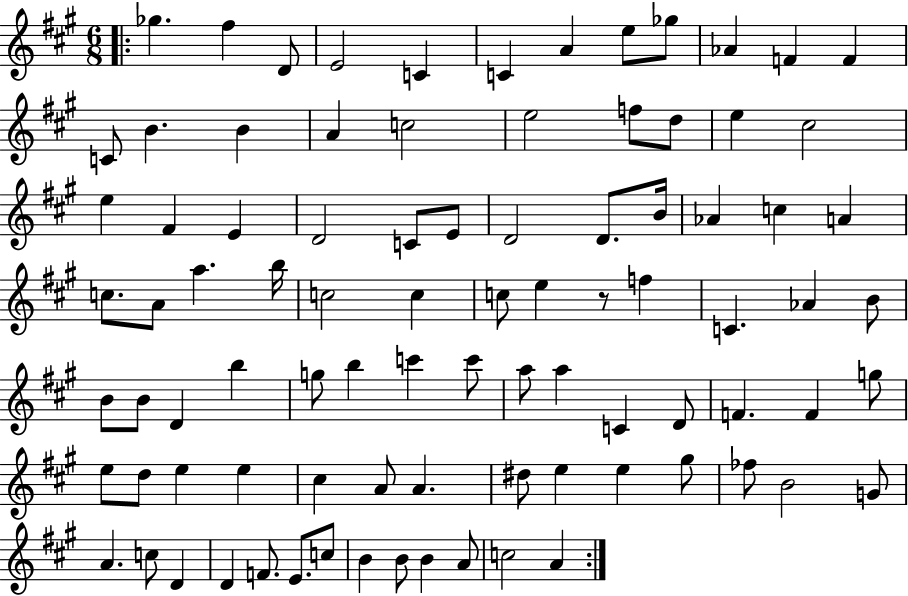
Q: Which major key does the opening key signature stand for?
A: A major